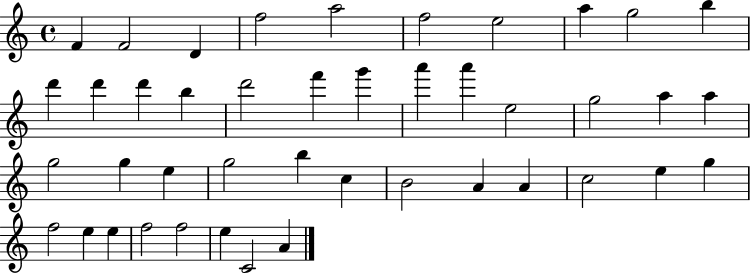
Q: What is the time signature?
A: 4/4